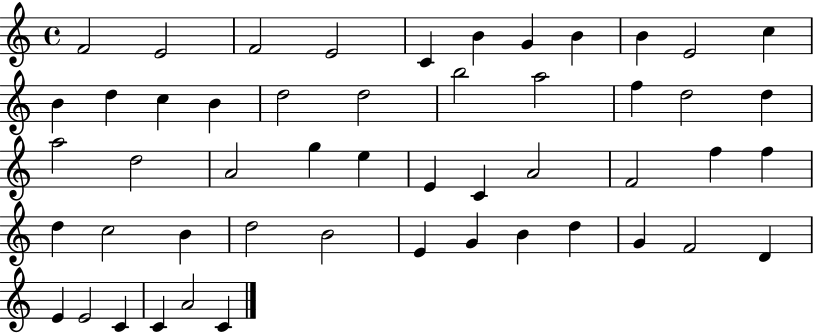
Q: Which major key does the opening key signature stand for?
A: C major